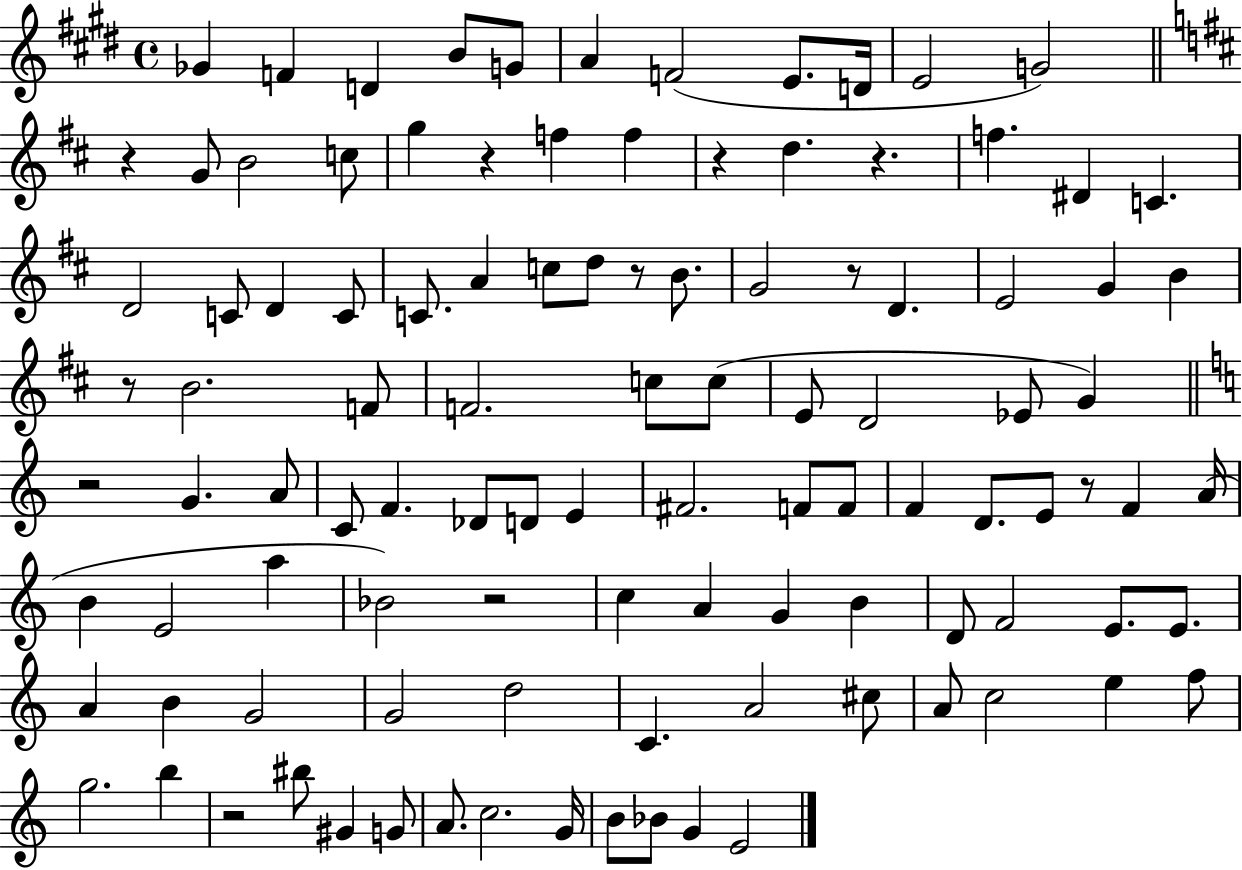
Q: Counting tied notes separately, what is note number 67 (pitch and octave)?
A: B4